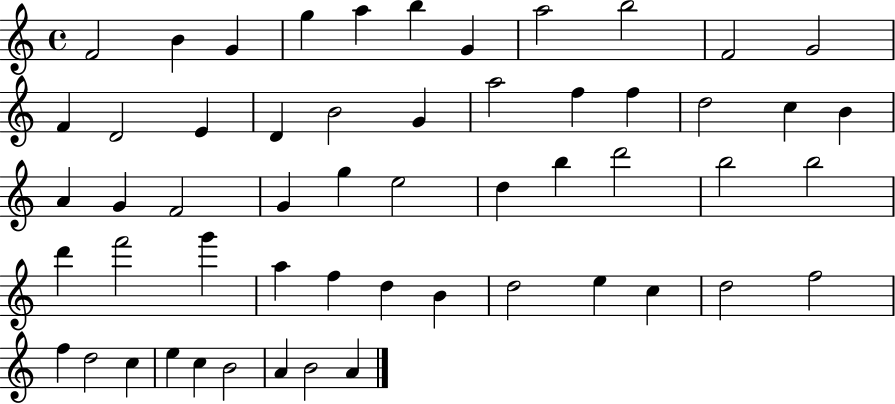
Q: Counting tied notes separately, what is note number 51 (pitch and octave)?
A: C5